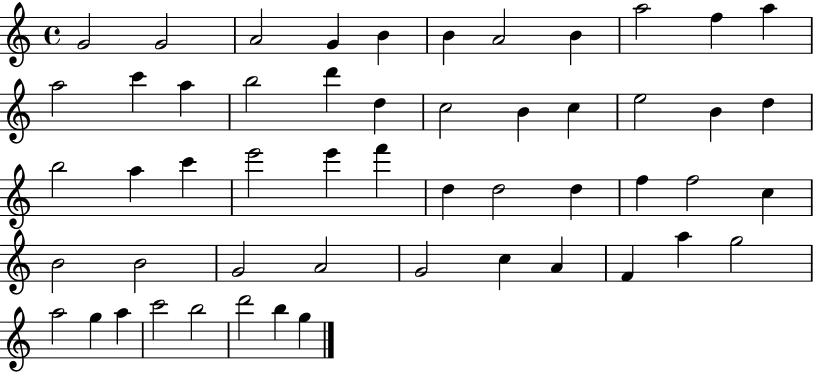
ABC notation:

X:1
T:
M:C
L:1/8
K:C
G4 G4 | A4 G2 B2 | B2 A4 B2 | a4 f2 a2 |
a4 c'2 a2 | b4 d'2 d2 | c4 B2 c2 | e4 B2 d2 |
b4 a2 c'2 | e'4 e'2 f'2 | d2 d4 d2 | f2 f4 c2 |
B4 B4 | G4 A4 | G4 c2 A2 | F2 a2 g4 |
a4 g2 a2 | c'4 b4 | d'4 b2 g2 |]